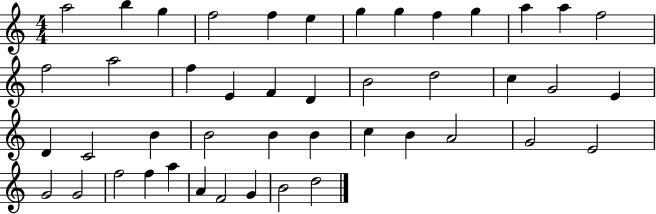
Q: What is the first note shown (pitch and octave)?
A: A5